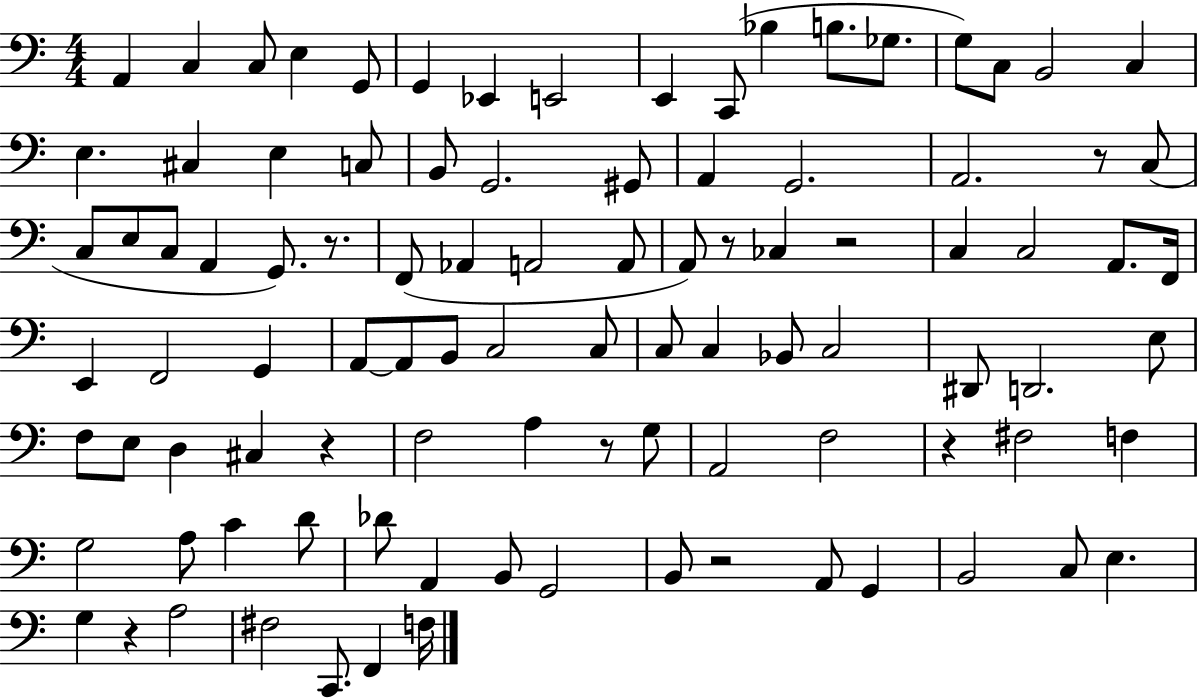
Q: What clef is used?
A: bass